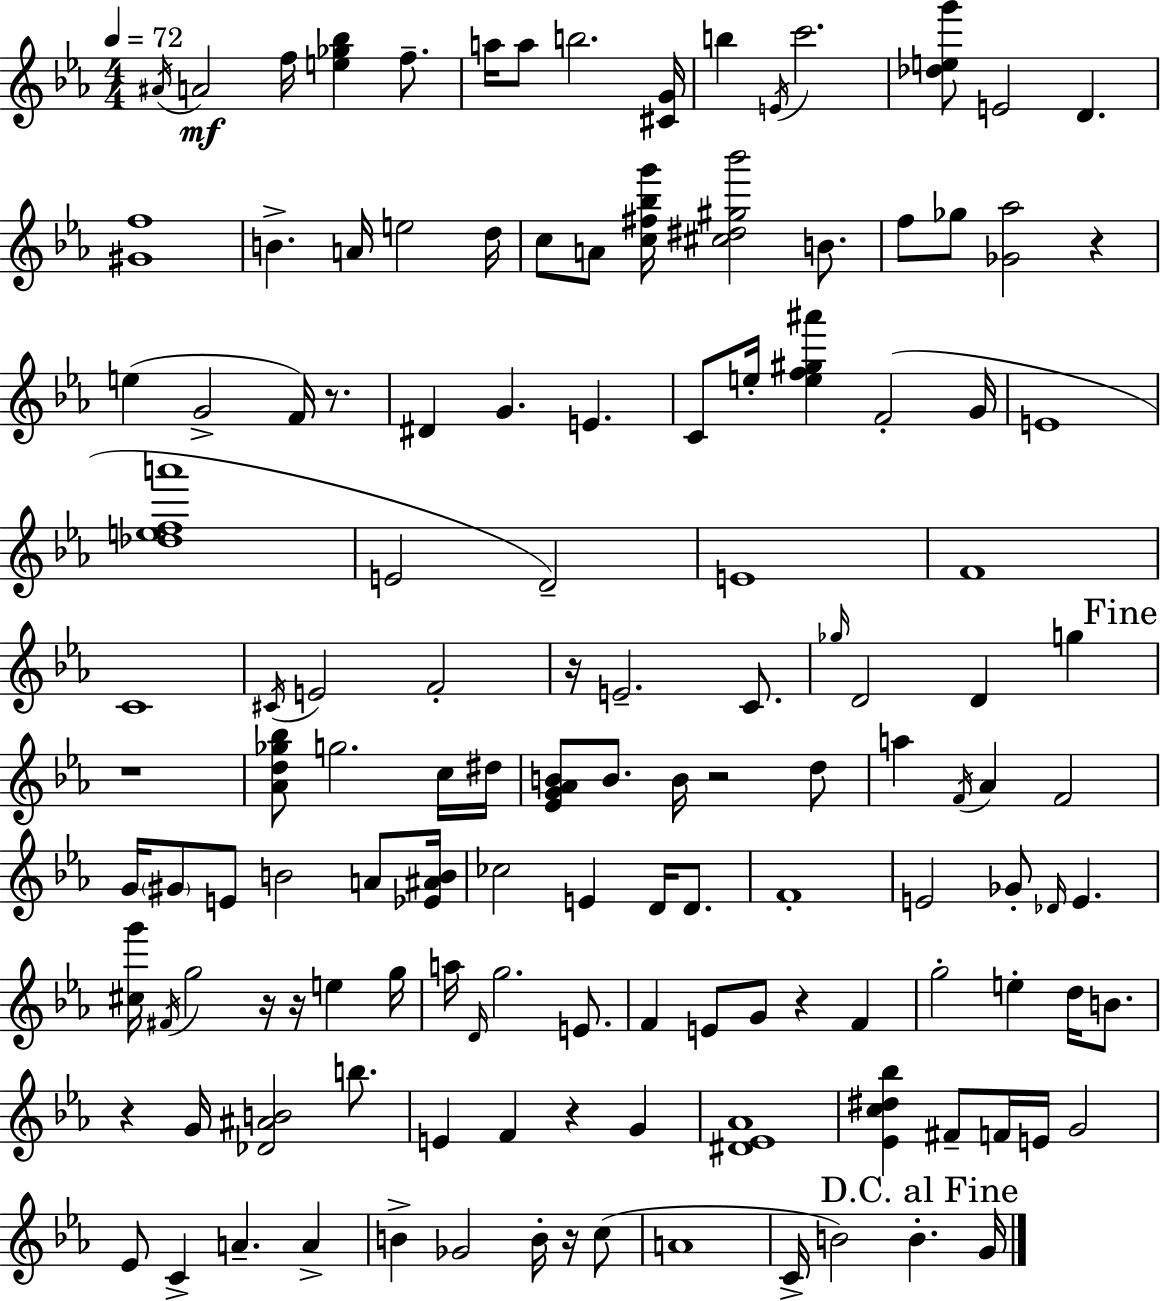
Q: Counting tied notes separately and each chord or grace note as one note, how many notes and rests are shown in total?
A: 135